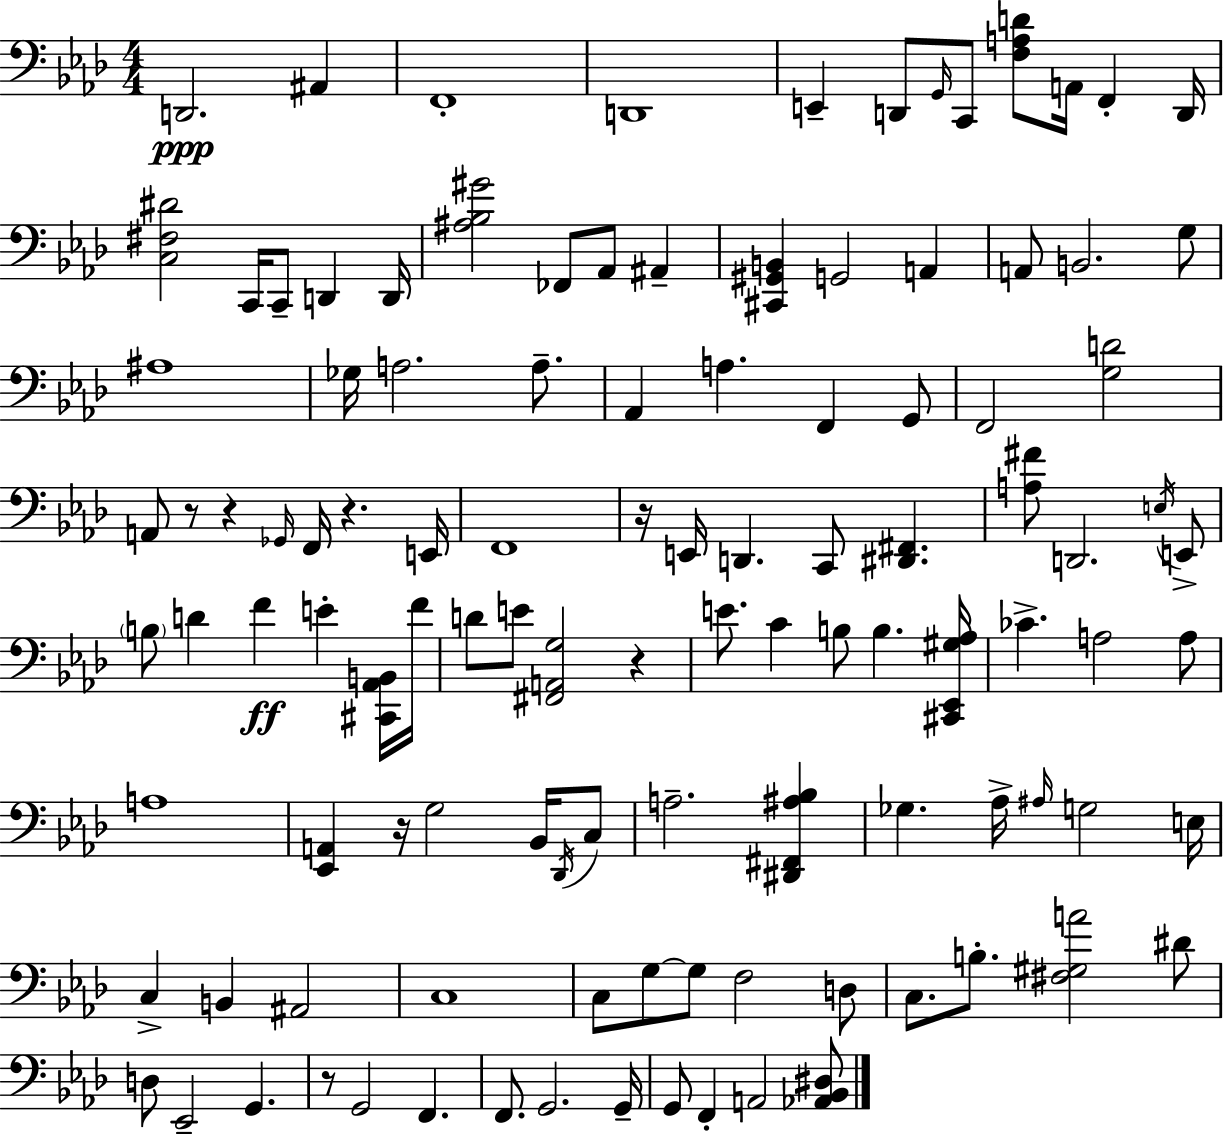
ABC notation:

X:1
T:
M:4/4
L:1/8
K:Fm clef=bass
!ppp!=D,,6 ^A,,2 | .F,,8 | =D,,8 | !tenuto!=E,,2 =D,, {G,,/2} C,, [F,=A,=D] =A,,/2 .F,,2 =D,,/2 |
[C,^F,^D]4 C,,/2 !tenuto!C,, =D,,2 =D,,/2 | [^A,B,^G]4 _F,, _A,, !tenuto!^A,,2 | [^C,,^G,,=B,,]2 =G,,4 =A,,2 | =A,, =B,,6 G, |
^A,8 | _G,/2 =A,6 !tenuto!=A,3/2 | A,,2 =A,3 F,,2 G,, | F,,4 [G,=D]4 |
=A,, z z2 {_G,,/2} F,,/2 z3 =E,,/2 | F,,8 | z/2 =E,,/2 =D,,3 C,, [^D,,^F,,]3 | [=A,^F] =D,,6 {/=E,/2} !accent!=E,, |
=B, =D2 !ff!F2 .=E2 [^C,,A,,=B,,]/2 F/2 | =D =E [^F,,=A,,G,]4 z2 | =E3/2 C2 =B, =B,3 [^C,,_E,,^G,A,]/2 | !accent!_C3 =A,4 =A, |
=A,8 | [E,,=A,,]2 z/2 G,4 B,,/2 {/D,,/2} C, | !tenuto!=A,6 [^D,,^F,,^A,B,]2 | _G,3 !accent!A,/2 {^A,/2} =G,4 =E,/2 |
!accent!C,2 =B,,2 ^A,,4 | C,8 | C, G,- G, F,4 =D, | C,3/2 .=B,3/2 [^F,^G,=A]4 ^D |
=D, !tenuto!E,,4 G,,3 | z G,,4 F,,3 | F,,3/2 G,,6 !tenuto!G,,/2 | G,, .F,,2 =A,,4 [_A,,B,,^D,] |]